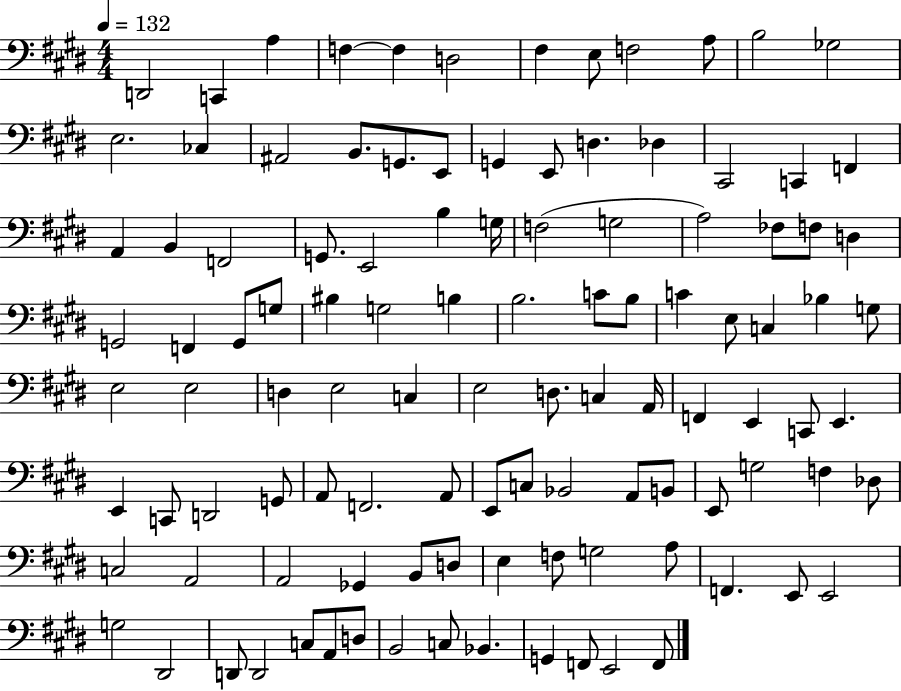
X:1
T:
M:4/4
L:1/8
Q:1/4=132
K:E clef=bass
=D,,4 =C,,2 A,2 | =F,2- =F,2 =D,4 | F,2 E, =F,4 A, | B,4 _G,4 |
E,6 _C,2 | ^A,,4 B,,3/2 =G,,3/2 E,, | =G,,2 E,, =D,3 _D,2 | C,,4 =C,,2 =F,,2 |
A,,2 B,,2 =F,,4 | =G,,3/2 E,,4 B,2 =G,/2 | (=F,4 =G,4 | A,4) _F, =F, =D,2 |
=G,,4 =F,,2 =G,, =G, | ^B,2 =G,4 =B,2 | B,6 =C B, | =C2 E, =C,2 _B,2 =G, |
E,4 E,4 | =D,2 E,4 =C,2 | E,4 =D,3/2 =C,2 A,,/2 | =F,,2 E,,2 =C,, E,,3 |
E,,2 =C,, =D,,4 =G,, | A,, =F,,6 A,, | E,, =C, _B,,4 A,, =B,, | E,, =G,4 =F,2 _D, |
=C,4 A,,4 | A,,4 _G,,2 B,, =D, | E,2 =F, =G,4 A, | =F,,3 E,, E,,4 |
=G,4 D,,4 | =D,, =D,,4 =C, A,, =D, | B,,4 =C, _B,,3 | =G,,2 =F,, E,,4 =F,, |]